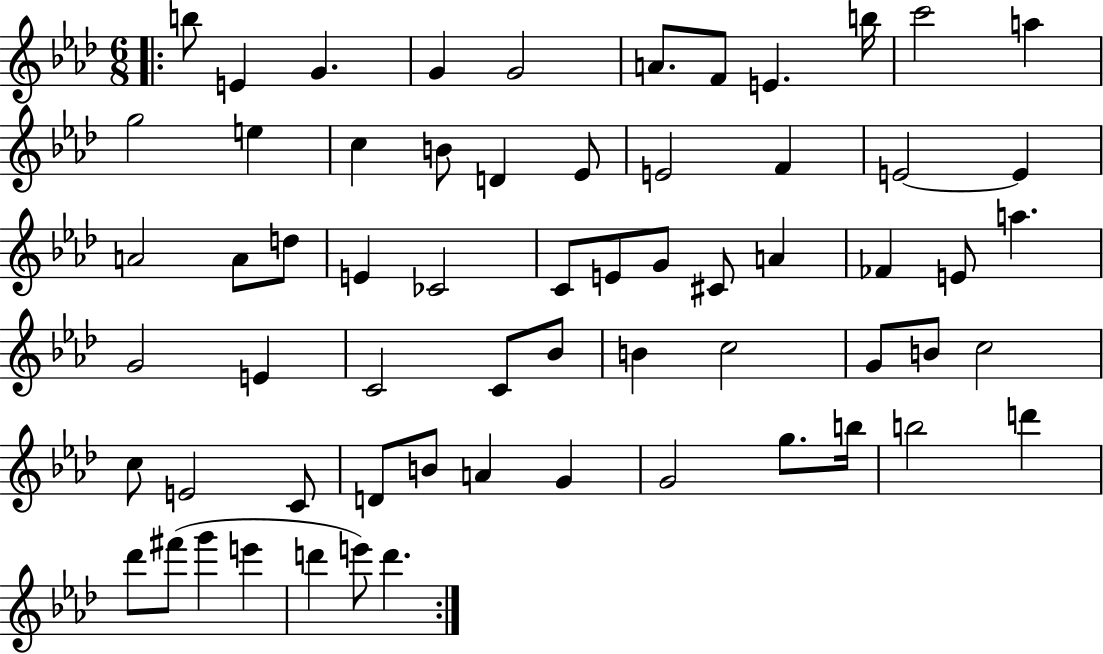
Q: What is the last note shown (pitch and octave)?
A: D6